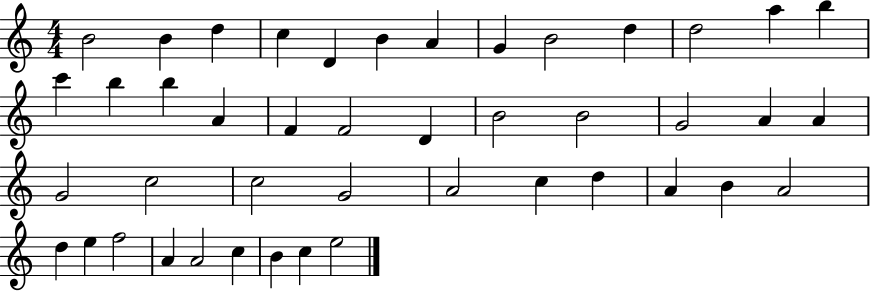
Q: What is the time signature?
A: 4/4